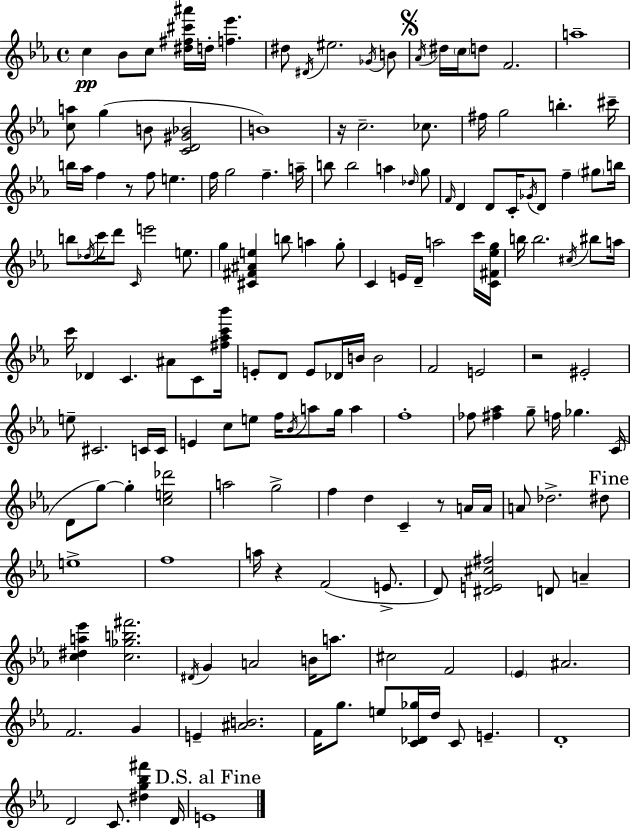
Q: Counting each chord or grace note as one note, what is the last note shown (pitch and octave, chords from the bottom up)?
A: E4